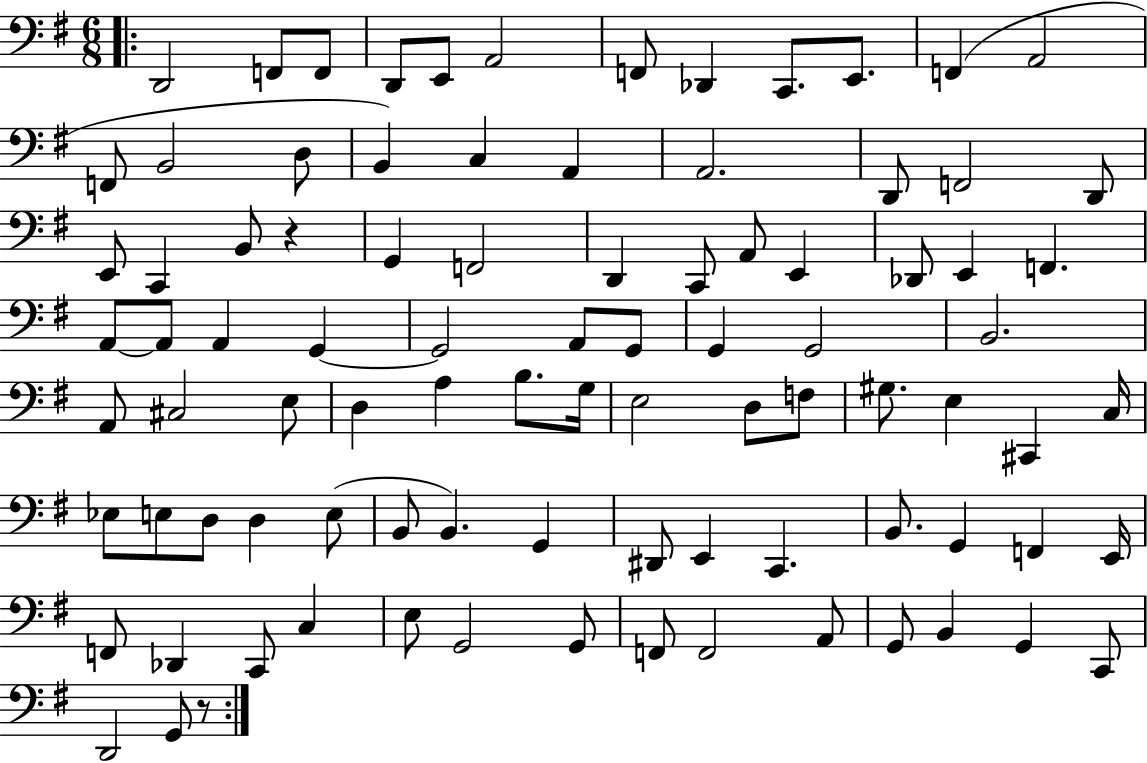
X:1
T:
M:6/8
L:1/8
K:G clef=bass
|: D,,4 =F,, =F,, | D,, E,, A,,4 | =F,, _D,,2 C,,3/2 E,,3/2 | (=F,,2 A,,4 |
=F,, B,,4 D, | B,,2) C,2 A,,2 | A,,6 | D,, =F,,4 D,, |
E,, C,,2 B,, z2 | G,,2 =F,,4 | D,,2 C,, A,, E,,2 | _D,, E,,2 =F,,3 |
A,,- A,, A,,2 G,,2- | G,,4 A,, G,, | G,,2 G,,4 | B,,6 |
A,, ^C,4 E, | D,2 A,2 B,3/2 G,/2 | E,4 D, =F, | ^G,3/2 E,2 ^C,,2 =C,/2 |
_E, =E, D, D,2 (=E, | B,, B,,3) G,,2 | ^D,, E,,2 C,,3 | B,,3/2 G,,2 =F,,2 E,,/2 |
=F,, _D,,2 C,, C,2 | E, G,,4 G,, | =F,, =F,,4 A,, | G,, B,,2 G,,2 C,, |
D,,4 G,, z :|